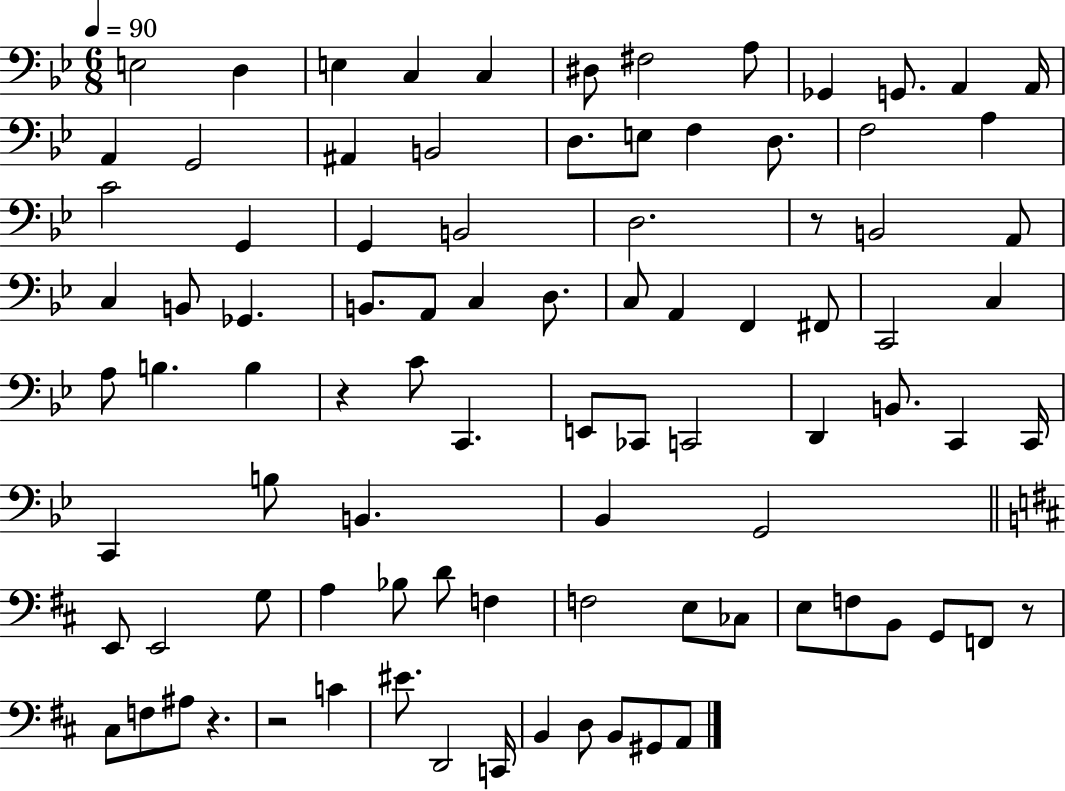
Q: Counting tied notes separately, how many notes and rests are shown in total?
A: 91